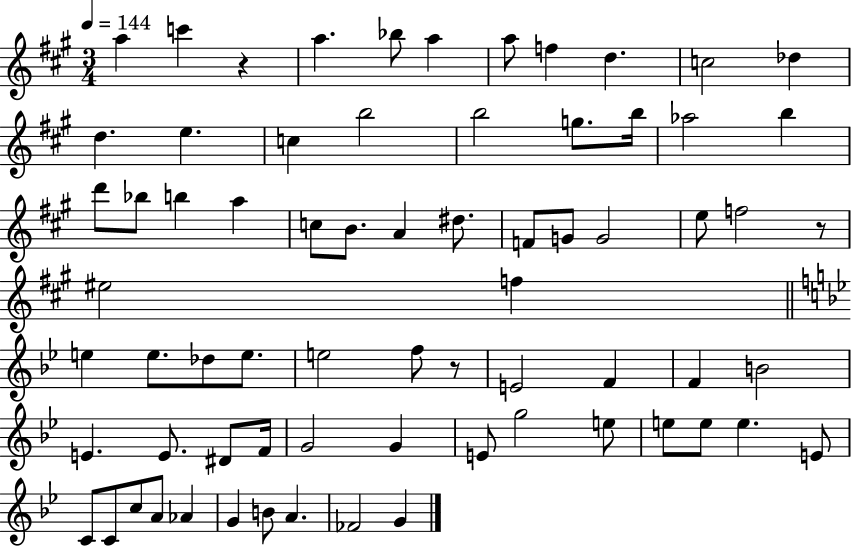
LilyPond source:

{
  \clef treble
  \numericTimeSignature
  \time 3/4
  \key a \major
  \tempo 4 = 144
  a''4 c'''4 r4 | a''4. bes''8 a''4 | a''8 f''4 d''4. | c''2 des''4 | \break d''4. e''4. | c''4 b''2 | b''2 g''8. b''16 | aes''2 b''4 | \break d'''8 bes''8 b''4 a''4 | c''8 b'8. a'4 dis''8. | f'8 g'8 g'2 | e''8 f''2 r8 | \break eis''2 f''4 | \bar "||" \break \key bes \major e''4 e''8. des''8 e''8. | e''2 f''8 r8 | e'2 f'4 | f'4 b'2 | \break e'4. e'8. dis'8 f'16 | g'2 g'4 | e'8 g''2 e''8 | e''8 e''8 e''4. e'8 | \break c'8 c'8 c''8 a'8 aes'4 | g'4 b'8 a'4. | fes'2 g'4 | \bar "|."
}